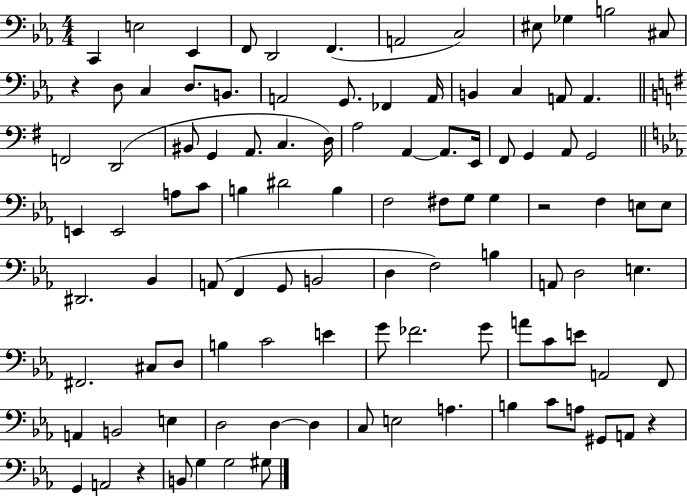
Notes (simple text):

C2/q E3/h Eb2/q F2/e D2/h F2/q. A2/h C3/h E#3/e Gb3/q B3/h C#3/e R/q D3/e C3/q D3/e. B2/e. A2/h G2/e. Fb2/q A2/s B2/q C3/q A2/e A2/q. F2/h D2/h B#2/e G2/q A2/e. C3/q. D3/s A3/h A2/q A2/e. E2/s F#2/e G2/q A2/e G2/h E2/q E2/h A3/e C4/e B3/q D#4/h B3/q F3/h F#3/e G3/e G3/q R/h F3/q E3/e E3/e D#2/h. Bb2/q A2/e F2/q G2/e B2/h D3/q F3/h B3/q A2/e D3/h E3/q. F#2/h. C#3/e D3/e B3/q C4/h E4/q G4/e Fb4/h. G4/e A4/e C4/e E4/e A2/h F2/e A2/q B2/h E3/q D3/h D3/q D3/q C3/e E3/h A3/q. B3/q C4/e A3/e G#2/e A2/e R/q G2/q A2/h R/q B2/e G3/q G3/h G#3/e